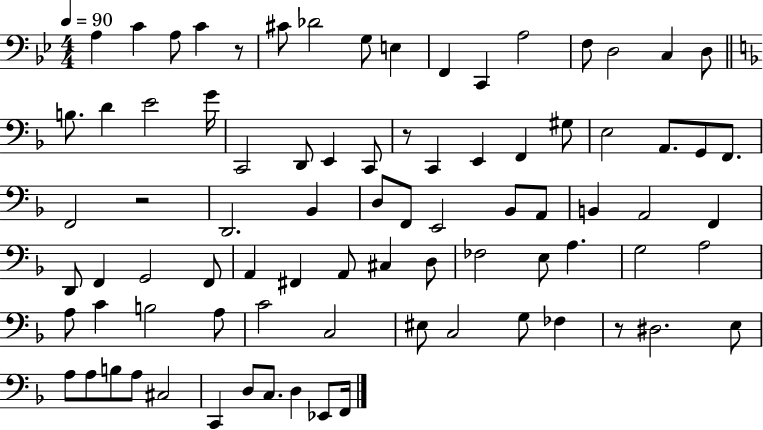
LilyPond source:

{
  \clef bass
  \numericTimeSignature
  \time 4/4
  \key bes \major
  \tempo 4 = 90
  a4 c'4 a8 c'4 r8 | cis'8 des'2 g8 e4 | f,4 c,4 a2 | f8 d2 c4 d8 | \break \bar "||" \break \key f \major b8. d'4 e'2 g'16 | c,2 d,8 e,4 c,8 | r8 c,4 e,4 f,4 gis8 | e2 a,8. g,8 f,8. | \break f,2 r2 | d,2. bes,4 | d8 f,8 e,2 bes,8 a,8 | b,4 a,2 f,4 | \break d,8 f,4 g,2 f,8 | a,4 fis,4 a,8 cis4 d8 | fes2 e8 a4. | g2 a2 | \break a8 c'4 b2 a8 | c'2 c2 | eis8 c2 g8 fes4 | r8 dis2. e8 | \break a8 a8 b8 a8 cis2 | c,4 d8 c8. d4 ees,8 f,16 | \bar "|."
}